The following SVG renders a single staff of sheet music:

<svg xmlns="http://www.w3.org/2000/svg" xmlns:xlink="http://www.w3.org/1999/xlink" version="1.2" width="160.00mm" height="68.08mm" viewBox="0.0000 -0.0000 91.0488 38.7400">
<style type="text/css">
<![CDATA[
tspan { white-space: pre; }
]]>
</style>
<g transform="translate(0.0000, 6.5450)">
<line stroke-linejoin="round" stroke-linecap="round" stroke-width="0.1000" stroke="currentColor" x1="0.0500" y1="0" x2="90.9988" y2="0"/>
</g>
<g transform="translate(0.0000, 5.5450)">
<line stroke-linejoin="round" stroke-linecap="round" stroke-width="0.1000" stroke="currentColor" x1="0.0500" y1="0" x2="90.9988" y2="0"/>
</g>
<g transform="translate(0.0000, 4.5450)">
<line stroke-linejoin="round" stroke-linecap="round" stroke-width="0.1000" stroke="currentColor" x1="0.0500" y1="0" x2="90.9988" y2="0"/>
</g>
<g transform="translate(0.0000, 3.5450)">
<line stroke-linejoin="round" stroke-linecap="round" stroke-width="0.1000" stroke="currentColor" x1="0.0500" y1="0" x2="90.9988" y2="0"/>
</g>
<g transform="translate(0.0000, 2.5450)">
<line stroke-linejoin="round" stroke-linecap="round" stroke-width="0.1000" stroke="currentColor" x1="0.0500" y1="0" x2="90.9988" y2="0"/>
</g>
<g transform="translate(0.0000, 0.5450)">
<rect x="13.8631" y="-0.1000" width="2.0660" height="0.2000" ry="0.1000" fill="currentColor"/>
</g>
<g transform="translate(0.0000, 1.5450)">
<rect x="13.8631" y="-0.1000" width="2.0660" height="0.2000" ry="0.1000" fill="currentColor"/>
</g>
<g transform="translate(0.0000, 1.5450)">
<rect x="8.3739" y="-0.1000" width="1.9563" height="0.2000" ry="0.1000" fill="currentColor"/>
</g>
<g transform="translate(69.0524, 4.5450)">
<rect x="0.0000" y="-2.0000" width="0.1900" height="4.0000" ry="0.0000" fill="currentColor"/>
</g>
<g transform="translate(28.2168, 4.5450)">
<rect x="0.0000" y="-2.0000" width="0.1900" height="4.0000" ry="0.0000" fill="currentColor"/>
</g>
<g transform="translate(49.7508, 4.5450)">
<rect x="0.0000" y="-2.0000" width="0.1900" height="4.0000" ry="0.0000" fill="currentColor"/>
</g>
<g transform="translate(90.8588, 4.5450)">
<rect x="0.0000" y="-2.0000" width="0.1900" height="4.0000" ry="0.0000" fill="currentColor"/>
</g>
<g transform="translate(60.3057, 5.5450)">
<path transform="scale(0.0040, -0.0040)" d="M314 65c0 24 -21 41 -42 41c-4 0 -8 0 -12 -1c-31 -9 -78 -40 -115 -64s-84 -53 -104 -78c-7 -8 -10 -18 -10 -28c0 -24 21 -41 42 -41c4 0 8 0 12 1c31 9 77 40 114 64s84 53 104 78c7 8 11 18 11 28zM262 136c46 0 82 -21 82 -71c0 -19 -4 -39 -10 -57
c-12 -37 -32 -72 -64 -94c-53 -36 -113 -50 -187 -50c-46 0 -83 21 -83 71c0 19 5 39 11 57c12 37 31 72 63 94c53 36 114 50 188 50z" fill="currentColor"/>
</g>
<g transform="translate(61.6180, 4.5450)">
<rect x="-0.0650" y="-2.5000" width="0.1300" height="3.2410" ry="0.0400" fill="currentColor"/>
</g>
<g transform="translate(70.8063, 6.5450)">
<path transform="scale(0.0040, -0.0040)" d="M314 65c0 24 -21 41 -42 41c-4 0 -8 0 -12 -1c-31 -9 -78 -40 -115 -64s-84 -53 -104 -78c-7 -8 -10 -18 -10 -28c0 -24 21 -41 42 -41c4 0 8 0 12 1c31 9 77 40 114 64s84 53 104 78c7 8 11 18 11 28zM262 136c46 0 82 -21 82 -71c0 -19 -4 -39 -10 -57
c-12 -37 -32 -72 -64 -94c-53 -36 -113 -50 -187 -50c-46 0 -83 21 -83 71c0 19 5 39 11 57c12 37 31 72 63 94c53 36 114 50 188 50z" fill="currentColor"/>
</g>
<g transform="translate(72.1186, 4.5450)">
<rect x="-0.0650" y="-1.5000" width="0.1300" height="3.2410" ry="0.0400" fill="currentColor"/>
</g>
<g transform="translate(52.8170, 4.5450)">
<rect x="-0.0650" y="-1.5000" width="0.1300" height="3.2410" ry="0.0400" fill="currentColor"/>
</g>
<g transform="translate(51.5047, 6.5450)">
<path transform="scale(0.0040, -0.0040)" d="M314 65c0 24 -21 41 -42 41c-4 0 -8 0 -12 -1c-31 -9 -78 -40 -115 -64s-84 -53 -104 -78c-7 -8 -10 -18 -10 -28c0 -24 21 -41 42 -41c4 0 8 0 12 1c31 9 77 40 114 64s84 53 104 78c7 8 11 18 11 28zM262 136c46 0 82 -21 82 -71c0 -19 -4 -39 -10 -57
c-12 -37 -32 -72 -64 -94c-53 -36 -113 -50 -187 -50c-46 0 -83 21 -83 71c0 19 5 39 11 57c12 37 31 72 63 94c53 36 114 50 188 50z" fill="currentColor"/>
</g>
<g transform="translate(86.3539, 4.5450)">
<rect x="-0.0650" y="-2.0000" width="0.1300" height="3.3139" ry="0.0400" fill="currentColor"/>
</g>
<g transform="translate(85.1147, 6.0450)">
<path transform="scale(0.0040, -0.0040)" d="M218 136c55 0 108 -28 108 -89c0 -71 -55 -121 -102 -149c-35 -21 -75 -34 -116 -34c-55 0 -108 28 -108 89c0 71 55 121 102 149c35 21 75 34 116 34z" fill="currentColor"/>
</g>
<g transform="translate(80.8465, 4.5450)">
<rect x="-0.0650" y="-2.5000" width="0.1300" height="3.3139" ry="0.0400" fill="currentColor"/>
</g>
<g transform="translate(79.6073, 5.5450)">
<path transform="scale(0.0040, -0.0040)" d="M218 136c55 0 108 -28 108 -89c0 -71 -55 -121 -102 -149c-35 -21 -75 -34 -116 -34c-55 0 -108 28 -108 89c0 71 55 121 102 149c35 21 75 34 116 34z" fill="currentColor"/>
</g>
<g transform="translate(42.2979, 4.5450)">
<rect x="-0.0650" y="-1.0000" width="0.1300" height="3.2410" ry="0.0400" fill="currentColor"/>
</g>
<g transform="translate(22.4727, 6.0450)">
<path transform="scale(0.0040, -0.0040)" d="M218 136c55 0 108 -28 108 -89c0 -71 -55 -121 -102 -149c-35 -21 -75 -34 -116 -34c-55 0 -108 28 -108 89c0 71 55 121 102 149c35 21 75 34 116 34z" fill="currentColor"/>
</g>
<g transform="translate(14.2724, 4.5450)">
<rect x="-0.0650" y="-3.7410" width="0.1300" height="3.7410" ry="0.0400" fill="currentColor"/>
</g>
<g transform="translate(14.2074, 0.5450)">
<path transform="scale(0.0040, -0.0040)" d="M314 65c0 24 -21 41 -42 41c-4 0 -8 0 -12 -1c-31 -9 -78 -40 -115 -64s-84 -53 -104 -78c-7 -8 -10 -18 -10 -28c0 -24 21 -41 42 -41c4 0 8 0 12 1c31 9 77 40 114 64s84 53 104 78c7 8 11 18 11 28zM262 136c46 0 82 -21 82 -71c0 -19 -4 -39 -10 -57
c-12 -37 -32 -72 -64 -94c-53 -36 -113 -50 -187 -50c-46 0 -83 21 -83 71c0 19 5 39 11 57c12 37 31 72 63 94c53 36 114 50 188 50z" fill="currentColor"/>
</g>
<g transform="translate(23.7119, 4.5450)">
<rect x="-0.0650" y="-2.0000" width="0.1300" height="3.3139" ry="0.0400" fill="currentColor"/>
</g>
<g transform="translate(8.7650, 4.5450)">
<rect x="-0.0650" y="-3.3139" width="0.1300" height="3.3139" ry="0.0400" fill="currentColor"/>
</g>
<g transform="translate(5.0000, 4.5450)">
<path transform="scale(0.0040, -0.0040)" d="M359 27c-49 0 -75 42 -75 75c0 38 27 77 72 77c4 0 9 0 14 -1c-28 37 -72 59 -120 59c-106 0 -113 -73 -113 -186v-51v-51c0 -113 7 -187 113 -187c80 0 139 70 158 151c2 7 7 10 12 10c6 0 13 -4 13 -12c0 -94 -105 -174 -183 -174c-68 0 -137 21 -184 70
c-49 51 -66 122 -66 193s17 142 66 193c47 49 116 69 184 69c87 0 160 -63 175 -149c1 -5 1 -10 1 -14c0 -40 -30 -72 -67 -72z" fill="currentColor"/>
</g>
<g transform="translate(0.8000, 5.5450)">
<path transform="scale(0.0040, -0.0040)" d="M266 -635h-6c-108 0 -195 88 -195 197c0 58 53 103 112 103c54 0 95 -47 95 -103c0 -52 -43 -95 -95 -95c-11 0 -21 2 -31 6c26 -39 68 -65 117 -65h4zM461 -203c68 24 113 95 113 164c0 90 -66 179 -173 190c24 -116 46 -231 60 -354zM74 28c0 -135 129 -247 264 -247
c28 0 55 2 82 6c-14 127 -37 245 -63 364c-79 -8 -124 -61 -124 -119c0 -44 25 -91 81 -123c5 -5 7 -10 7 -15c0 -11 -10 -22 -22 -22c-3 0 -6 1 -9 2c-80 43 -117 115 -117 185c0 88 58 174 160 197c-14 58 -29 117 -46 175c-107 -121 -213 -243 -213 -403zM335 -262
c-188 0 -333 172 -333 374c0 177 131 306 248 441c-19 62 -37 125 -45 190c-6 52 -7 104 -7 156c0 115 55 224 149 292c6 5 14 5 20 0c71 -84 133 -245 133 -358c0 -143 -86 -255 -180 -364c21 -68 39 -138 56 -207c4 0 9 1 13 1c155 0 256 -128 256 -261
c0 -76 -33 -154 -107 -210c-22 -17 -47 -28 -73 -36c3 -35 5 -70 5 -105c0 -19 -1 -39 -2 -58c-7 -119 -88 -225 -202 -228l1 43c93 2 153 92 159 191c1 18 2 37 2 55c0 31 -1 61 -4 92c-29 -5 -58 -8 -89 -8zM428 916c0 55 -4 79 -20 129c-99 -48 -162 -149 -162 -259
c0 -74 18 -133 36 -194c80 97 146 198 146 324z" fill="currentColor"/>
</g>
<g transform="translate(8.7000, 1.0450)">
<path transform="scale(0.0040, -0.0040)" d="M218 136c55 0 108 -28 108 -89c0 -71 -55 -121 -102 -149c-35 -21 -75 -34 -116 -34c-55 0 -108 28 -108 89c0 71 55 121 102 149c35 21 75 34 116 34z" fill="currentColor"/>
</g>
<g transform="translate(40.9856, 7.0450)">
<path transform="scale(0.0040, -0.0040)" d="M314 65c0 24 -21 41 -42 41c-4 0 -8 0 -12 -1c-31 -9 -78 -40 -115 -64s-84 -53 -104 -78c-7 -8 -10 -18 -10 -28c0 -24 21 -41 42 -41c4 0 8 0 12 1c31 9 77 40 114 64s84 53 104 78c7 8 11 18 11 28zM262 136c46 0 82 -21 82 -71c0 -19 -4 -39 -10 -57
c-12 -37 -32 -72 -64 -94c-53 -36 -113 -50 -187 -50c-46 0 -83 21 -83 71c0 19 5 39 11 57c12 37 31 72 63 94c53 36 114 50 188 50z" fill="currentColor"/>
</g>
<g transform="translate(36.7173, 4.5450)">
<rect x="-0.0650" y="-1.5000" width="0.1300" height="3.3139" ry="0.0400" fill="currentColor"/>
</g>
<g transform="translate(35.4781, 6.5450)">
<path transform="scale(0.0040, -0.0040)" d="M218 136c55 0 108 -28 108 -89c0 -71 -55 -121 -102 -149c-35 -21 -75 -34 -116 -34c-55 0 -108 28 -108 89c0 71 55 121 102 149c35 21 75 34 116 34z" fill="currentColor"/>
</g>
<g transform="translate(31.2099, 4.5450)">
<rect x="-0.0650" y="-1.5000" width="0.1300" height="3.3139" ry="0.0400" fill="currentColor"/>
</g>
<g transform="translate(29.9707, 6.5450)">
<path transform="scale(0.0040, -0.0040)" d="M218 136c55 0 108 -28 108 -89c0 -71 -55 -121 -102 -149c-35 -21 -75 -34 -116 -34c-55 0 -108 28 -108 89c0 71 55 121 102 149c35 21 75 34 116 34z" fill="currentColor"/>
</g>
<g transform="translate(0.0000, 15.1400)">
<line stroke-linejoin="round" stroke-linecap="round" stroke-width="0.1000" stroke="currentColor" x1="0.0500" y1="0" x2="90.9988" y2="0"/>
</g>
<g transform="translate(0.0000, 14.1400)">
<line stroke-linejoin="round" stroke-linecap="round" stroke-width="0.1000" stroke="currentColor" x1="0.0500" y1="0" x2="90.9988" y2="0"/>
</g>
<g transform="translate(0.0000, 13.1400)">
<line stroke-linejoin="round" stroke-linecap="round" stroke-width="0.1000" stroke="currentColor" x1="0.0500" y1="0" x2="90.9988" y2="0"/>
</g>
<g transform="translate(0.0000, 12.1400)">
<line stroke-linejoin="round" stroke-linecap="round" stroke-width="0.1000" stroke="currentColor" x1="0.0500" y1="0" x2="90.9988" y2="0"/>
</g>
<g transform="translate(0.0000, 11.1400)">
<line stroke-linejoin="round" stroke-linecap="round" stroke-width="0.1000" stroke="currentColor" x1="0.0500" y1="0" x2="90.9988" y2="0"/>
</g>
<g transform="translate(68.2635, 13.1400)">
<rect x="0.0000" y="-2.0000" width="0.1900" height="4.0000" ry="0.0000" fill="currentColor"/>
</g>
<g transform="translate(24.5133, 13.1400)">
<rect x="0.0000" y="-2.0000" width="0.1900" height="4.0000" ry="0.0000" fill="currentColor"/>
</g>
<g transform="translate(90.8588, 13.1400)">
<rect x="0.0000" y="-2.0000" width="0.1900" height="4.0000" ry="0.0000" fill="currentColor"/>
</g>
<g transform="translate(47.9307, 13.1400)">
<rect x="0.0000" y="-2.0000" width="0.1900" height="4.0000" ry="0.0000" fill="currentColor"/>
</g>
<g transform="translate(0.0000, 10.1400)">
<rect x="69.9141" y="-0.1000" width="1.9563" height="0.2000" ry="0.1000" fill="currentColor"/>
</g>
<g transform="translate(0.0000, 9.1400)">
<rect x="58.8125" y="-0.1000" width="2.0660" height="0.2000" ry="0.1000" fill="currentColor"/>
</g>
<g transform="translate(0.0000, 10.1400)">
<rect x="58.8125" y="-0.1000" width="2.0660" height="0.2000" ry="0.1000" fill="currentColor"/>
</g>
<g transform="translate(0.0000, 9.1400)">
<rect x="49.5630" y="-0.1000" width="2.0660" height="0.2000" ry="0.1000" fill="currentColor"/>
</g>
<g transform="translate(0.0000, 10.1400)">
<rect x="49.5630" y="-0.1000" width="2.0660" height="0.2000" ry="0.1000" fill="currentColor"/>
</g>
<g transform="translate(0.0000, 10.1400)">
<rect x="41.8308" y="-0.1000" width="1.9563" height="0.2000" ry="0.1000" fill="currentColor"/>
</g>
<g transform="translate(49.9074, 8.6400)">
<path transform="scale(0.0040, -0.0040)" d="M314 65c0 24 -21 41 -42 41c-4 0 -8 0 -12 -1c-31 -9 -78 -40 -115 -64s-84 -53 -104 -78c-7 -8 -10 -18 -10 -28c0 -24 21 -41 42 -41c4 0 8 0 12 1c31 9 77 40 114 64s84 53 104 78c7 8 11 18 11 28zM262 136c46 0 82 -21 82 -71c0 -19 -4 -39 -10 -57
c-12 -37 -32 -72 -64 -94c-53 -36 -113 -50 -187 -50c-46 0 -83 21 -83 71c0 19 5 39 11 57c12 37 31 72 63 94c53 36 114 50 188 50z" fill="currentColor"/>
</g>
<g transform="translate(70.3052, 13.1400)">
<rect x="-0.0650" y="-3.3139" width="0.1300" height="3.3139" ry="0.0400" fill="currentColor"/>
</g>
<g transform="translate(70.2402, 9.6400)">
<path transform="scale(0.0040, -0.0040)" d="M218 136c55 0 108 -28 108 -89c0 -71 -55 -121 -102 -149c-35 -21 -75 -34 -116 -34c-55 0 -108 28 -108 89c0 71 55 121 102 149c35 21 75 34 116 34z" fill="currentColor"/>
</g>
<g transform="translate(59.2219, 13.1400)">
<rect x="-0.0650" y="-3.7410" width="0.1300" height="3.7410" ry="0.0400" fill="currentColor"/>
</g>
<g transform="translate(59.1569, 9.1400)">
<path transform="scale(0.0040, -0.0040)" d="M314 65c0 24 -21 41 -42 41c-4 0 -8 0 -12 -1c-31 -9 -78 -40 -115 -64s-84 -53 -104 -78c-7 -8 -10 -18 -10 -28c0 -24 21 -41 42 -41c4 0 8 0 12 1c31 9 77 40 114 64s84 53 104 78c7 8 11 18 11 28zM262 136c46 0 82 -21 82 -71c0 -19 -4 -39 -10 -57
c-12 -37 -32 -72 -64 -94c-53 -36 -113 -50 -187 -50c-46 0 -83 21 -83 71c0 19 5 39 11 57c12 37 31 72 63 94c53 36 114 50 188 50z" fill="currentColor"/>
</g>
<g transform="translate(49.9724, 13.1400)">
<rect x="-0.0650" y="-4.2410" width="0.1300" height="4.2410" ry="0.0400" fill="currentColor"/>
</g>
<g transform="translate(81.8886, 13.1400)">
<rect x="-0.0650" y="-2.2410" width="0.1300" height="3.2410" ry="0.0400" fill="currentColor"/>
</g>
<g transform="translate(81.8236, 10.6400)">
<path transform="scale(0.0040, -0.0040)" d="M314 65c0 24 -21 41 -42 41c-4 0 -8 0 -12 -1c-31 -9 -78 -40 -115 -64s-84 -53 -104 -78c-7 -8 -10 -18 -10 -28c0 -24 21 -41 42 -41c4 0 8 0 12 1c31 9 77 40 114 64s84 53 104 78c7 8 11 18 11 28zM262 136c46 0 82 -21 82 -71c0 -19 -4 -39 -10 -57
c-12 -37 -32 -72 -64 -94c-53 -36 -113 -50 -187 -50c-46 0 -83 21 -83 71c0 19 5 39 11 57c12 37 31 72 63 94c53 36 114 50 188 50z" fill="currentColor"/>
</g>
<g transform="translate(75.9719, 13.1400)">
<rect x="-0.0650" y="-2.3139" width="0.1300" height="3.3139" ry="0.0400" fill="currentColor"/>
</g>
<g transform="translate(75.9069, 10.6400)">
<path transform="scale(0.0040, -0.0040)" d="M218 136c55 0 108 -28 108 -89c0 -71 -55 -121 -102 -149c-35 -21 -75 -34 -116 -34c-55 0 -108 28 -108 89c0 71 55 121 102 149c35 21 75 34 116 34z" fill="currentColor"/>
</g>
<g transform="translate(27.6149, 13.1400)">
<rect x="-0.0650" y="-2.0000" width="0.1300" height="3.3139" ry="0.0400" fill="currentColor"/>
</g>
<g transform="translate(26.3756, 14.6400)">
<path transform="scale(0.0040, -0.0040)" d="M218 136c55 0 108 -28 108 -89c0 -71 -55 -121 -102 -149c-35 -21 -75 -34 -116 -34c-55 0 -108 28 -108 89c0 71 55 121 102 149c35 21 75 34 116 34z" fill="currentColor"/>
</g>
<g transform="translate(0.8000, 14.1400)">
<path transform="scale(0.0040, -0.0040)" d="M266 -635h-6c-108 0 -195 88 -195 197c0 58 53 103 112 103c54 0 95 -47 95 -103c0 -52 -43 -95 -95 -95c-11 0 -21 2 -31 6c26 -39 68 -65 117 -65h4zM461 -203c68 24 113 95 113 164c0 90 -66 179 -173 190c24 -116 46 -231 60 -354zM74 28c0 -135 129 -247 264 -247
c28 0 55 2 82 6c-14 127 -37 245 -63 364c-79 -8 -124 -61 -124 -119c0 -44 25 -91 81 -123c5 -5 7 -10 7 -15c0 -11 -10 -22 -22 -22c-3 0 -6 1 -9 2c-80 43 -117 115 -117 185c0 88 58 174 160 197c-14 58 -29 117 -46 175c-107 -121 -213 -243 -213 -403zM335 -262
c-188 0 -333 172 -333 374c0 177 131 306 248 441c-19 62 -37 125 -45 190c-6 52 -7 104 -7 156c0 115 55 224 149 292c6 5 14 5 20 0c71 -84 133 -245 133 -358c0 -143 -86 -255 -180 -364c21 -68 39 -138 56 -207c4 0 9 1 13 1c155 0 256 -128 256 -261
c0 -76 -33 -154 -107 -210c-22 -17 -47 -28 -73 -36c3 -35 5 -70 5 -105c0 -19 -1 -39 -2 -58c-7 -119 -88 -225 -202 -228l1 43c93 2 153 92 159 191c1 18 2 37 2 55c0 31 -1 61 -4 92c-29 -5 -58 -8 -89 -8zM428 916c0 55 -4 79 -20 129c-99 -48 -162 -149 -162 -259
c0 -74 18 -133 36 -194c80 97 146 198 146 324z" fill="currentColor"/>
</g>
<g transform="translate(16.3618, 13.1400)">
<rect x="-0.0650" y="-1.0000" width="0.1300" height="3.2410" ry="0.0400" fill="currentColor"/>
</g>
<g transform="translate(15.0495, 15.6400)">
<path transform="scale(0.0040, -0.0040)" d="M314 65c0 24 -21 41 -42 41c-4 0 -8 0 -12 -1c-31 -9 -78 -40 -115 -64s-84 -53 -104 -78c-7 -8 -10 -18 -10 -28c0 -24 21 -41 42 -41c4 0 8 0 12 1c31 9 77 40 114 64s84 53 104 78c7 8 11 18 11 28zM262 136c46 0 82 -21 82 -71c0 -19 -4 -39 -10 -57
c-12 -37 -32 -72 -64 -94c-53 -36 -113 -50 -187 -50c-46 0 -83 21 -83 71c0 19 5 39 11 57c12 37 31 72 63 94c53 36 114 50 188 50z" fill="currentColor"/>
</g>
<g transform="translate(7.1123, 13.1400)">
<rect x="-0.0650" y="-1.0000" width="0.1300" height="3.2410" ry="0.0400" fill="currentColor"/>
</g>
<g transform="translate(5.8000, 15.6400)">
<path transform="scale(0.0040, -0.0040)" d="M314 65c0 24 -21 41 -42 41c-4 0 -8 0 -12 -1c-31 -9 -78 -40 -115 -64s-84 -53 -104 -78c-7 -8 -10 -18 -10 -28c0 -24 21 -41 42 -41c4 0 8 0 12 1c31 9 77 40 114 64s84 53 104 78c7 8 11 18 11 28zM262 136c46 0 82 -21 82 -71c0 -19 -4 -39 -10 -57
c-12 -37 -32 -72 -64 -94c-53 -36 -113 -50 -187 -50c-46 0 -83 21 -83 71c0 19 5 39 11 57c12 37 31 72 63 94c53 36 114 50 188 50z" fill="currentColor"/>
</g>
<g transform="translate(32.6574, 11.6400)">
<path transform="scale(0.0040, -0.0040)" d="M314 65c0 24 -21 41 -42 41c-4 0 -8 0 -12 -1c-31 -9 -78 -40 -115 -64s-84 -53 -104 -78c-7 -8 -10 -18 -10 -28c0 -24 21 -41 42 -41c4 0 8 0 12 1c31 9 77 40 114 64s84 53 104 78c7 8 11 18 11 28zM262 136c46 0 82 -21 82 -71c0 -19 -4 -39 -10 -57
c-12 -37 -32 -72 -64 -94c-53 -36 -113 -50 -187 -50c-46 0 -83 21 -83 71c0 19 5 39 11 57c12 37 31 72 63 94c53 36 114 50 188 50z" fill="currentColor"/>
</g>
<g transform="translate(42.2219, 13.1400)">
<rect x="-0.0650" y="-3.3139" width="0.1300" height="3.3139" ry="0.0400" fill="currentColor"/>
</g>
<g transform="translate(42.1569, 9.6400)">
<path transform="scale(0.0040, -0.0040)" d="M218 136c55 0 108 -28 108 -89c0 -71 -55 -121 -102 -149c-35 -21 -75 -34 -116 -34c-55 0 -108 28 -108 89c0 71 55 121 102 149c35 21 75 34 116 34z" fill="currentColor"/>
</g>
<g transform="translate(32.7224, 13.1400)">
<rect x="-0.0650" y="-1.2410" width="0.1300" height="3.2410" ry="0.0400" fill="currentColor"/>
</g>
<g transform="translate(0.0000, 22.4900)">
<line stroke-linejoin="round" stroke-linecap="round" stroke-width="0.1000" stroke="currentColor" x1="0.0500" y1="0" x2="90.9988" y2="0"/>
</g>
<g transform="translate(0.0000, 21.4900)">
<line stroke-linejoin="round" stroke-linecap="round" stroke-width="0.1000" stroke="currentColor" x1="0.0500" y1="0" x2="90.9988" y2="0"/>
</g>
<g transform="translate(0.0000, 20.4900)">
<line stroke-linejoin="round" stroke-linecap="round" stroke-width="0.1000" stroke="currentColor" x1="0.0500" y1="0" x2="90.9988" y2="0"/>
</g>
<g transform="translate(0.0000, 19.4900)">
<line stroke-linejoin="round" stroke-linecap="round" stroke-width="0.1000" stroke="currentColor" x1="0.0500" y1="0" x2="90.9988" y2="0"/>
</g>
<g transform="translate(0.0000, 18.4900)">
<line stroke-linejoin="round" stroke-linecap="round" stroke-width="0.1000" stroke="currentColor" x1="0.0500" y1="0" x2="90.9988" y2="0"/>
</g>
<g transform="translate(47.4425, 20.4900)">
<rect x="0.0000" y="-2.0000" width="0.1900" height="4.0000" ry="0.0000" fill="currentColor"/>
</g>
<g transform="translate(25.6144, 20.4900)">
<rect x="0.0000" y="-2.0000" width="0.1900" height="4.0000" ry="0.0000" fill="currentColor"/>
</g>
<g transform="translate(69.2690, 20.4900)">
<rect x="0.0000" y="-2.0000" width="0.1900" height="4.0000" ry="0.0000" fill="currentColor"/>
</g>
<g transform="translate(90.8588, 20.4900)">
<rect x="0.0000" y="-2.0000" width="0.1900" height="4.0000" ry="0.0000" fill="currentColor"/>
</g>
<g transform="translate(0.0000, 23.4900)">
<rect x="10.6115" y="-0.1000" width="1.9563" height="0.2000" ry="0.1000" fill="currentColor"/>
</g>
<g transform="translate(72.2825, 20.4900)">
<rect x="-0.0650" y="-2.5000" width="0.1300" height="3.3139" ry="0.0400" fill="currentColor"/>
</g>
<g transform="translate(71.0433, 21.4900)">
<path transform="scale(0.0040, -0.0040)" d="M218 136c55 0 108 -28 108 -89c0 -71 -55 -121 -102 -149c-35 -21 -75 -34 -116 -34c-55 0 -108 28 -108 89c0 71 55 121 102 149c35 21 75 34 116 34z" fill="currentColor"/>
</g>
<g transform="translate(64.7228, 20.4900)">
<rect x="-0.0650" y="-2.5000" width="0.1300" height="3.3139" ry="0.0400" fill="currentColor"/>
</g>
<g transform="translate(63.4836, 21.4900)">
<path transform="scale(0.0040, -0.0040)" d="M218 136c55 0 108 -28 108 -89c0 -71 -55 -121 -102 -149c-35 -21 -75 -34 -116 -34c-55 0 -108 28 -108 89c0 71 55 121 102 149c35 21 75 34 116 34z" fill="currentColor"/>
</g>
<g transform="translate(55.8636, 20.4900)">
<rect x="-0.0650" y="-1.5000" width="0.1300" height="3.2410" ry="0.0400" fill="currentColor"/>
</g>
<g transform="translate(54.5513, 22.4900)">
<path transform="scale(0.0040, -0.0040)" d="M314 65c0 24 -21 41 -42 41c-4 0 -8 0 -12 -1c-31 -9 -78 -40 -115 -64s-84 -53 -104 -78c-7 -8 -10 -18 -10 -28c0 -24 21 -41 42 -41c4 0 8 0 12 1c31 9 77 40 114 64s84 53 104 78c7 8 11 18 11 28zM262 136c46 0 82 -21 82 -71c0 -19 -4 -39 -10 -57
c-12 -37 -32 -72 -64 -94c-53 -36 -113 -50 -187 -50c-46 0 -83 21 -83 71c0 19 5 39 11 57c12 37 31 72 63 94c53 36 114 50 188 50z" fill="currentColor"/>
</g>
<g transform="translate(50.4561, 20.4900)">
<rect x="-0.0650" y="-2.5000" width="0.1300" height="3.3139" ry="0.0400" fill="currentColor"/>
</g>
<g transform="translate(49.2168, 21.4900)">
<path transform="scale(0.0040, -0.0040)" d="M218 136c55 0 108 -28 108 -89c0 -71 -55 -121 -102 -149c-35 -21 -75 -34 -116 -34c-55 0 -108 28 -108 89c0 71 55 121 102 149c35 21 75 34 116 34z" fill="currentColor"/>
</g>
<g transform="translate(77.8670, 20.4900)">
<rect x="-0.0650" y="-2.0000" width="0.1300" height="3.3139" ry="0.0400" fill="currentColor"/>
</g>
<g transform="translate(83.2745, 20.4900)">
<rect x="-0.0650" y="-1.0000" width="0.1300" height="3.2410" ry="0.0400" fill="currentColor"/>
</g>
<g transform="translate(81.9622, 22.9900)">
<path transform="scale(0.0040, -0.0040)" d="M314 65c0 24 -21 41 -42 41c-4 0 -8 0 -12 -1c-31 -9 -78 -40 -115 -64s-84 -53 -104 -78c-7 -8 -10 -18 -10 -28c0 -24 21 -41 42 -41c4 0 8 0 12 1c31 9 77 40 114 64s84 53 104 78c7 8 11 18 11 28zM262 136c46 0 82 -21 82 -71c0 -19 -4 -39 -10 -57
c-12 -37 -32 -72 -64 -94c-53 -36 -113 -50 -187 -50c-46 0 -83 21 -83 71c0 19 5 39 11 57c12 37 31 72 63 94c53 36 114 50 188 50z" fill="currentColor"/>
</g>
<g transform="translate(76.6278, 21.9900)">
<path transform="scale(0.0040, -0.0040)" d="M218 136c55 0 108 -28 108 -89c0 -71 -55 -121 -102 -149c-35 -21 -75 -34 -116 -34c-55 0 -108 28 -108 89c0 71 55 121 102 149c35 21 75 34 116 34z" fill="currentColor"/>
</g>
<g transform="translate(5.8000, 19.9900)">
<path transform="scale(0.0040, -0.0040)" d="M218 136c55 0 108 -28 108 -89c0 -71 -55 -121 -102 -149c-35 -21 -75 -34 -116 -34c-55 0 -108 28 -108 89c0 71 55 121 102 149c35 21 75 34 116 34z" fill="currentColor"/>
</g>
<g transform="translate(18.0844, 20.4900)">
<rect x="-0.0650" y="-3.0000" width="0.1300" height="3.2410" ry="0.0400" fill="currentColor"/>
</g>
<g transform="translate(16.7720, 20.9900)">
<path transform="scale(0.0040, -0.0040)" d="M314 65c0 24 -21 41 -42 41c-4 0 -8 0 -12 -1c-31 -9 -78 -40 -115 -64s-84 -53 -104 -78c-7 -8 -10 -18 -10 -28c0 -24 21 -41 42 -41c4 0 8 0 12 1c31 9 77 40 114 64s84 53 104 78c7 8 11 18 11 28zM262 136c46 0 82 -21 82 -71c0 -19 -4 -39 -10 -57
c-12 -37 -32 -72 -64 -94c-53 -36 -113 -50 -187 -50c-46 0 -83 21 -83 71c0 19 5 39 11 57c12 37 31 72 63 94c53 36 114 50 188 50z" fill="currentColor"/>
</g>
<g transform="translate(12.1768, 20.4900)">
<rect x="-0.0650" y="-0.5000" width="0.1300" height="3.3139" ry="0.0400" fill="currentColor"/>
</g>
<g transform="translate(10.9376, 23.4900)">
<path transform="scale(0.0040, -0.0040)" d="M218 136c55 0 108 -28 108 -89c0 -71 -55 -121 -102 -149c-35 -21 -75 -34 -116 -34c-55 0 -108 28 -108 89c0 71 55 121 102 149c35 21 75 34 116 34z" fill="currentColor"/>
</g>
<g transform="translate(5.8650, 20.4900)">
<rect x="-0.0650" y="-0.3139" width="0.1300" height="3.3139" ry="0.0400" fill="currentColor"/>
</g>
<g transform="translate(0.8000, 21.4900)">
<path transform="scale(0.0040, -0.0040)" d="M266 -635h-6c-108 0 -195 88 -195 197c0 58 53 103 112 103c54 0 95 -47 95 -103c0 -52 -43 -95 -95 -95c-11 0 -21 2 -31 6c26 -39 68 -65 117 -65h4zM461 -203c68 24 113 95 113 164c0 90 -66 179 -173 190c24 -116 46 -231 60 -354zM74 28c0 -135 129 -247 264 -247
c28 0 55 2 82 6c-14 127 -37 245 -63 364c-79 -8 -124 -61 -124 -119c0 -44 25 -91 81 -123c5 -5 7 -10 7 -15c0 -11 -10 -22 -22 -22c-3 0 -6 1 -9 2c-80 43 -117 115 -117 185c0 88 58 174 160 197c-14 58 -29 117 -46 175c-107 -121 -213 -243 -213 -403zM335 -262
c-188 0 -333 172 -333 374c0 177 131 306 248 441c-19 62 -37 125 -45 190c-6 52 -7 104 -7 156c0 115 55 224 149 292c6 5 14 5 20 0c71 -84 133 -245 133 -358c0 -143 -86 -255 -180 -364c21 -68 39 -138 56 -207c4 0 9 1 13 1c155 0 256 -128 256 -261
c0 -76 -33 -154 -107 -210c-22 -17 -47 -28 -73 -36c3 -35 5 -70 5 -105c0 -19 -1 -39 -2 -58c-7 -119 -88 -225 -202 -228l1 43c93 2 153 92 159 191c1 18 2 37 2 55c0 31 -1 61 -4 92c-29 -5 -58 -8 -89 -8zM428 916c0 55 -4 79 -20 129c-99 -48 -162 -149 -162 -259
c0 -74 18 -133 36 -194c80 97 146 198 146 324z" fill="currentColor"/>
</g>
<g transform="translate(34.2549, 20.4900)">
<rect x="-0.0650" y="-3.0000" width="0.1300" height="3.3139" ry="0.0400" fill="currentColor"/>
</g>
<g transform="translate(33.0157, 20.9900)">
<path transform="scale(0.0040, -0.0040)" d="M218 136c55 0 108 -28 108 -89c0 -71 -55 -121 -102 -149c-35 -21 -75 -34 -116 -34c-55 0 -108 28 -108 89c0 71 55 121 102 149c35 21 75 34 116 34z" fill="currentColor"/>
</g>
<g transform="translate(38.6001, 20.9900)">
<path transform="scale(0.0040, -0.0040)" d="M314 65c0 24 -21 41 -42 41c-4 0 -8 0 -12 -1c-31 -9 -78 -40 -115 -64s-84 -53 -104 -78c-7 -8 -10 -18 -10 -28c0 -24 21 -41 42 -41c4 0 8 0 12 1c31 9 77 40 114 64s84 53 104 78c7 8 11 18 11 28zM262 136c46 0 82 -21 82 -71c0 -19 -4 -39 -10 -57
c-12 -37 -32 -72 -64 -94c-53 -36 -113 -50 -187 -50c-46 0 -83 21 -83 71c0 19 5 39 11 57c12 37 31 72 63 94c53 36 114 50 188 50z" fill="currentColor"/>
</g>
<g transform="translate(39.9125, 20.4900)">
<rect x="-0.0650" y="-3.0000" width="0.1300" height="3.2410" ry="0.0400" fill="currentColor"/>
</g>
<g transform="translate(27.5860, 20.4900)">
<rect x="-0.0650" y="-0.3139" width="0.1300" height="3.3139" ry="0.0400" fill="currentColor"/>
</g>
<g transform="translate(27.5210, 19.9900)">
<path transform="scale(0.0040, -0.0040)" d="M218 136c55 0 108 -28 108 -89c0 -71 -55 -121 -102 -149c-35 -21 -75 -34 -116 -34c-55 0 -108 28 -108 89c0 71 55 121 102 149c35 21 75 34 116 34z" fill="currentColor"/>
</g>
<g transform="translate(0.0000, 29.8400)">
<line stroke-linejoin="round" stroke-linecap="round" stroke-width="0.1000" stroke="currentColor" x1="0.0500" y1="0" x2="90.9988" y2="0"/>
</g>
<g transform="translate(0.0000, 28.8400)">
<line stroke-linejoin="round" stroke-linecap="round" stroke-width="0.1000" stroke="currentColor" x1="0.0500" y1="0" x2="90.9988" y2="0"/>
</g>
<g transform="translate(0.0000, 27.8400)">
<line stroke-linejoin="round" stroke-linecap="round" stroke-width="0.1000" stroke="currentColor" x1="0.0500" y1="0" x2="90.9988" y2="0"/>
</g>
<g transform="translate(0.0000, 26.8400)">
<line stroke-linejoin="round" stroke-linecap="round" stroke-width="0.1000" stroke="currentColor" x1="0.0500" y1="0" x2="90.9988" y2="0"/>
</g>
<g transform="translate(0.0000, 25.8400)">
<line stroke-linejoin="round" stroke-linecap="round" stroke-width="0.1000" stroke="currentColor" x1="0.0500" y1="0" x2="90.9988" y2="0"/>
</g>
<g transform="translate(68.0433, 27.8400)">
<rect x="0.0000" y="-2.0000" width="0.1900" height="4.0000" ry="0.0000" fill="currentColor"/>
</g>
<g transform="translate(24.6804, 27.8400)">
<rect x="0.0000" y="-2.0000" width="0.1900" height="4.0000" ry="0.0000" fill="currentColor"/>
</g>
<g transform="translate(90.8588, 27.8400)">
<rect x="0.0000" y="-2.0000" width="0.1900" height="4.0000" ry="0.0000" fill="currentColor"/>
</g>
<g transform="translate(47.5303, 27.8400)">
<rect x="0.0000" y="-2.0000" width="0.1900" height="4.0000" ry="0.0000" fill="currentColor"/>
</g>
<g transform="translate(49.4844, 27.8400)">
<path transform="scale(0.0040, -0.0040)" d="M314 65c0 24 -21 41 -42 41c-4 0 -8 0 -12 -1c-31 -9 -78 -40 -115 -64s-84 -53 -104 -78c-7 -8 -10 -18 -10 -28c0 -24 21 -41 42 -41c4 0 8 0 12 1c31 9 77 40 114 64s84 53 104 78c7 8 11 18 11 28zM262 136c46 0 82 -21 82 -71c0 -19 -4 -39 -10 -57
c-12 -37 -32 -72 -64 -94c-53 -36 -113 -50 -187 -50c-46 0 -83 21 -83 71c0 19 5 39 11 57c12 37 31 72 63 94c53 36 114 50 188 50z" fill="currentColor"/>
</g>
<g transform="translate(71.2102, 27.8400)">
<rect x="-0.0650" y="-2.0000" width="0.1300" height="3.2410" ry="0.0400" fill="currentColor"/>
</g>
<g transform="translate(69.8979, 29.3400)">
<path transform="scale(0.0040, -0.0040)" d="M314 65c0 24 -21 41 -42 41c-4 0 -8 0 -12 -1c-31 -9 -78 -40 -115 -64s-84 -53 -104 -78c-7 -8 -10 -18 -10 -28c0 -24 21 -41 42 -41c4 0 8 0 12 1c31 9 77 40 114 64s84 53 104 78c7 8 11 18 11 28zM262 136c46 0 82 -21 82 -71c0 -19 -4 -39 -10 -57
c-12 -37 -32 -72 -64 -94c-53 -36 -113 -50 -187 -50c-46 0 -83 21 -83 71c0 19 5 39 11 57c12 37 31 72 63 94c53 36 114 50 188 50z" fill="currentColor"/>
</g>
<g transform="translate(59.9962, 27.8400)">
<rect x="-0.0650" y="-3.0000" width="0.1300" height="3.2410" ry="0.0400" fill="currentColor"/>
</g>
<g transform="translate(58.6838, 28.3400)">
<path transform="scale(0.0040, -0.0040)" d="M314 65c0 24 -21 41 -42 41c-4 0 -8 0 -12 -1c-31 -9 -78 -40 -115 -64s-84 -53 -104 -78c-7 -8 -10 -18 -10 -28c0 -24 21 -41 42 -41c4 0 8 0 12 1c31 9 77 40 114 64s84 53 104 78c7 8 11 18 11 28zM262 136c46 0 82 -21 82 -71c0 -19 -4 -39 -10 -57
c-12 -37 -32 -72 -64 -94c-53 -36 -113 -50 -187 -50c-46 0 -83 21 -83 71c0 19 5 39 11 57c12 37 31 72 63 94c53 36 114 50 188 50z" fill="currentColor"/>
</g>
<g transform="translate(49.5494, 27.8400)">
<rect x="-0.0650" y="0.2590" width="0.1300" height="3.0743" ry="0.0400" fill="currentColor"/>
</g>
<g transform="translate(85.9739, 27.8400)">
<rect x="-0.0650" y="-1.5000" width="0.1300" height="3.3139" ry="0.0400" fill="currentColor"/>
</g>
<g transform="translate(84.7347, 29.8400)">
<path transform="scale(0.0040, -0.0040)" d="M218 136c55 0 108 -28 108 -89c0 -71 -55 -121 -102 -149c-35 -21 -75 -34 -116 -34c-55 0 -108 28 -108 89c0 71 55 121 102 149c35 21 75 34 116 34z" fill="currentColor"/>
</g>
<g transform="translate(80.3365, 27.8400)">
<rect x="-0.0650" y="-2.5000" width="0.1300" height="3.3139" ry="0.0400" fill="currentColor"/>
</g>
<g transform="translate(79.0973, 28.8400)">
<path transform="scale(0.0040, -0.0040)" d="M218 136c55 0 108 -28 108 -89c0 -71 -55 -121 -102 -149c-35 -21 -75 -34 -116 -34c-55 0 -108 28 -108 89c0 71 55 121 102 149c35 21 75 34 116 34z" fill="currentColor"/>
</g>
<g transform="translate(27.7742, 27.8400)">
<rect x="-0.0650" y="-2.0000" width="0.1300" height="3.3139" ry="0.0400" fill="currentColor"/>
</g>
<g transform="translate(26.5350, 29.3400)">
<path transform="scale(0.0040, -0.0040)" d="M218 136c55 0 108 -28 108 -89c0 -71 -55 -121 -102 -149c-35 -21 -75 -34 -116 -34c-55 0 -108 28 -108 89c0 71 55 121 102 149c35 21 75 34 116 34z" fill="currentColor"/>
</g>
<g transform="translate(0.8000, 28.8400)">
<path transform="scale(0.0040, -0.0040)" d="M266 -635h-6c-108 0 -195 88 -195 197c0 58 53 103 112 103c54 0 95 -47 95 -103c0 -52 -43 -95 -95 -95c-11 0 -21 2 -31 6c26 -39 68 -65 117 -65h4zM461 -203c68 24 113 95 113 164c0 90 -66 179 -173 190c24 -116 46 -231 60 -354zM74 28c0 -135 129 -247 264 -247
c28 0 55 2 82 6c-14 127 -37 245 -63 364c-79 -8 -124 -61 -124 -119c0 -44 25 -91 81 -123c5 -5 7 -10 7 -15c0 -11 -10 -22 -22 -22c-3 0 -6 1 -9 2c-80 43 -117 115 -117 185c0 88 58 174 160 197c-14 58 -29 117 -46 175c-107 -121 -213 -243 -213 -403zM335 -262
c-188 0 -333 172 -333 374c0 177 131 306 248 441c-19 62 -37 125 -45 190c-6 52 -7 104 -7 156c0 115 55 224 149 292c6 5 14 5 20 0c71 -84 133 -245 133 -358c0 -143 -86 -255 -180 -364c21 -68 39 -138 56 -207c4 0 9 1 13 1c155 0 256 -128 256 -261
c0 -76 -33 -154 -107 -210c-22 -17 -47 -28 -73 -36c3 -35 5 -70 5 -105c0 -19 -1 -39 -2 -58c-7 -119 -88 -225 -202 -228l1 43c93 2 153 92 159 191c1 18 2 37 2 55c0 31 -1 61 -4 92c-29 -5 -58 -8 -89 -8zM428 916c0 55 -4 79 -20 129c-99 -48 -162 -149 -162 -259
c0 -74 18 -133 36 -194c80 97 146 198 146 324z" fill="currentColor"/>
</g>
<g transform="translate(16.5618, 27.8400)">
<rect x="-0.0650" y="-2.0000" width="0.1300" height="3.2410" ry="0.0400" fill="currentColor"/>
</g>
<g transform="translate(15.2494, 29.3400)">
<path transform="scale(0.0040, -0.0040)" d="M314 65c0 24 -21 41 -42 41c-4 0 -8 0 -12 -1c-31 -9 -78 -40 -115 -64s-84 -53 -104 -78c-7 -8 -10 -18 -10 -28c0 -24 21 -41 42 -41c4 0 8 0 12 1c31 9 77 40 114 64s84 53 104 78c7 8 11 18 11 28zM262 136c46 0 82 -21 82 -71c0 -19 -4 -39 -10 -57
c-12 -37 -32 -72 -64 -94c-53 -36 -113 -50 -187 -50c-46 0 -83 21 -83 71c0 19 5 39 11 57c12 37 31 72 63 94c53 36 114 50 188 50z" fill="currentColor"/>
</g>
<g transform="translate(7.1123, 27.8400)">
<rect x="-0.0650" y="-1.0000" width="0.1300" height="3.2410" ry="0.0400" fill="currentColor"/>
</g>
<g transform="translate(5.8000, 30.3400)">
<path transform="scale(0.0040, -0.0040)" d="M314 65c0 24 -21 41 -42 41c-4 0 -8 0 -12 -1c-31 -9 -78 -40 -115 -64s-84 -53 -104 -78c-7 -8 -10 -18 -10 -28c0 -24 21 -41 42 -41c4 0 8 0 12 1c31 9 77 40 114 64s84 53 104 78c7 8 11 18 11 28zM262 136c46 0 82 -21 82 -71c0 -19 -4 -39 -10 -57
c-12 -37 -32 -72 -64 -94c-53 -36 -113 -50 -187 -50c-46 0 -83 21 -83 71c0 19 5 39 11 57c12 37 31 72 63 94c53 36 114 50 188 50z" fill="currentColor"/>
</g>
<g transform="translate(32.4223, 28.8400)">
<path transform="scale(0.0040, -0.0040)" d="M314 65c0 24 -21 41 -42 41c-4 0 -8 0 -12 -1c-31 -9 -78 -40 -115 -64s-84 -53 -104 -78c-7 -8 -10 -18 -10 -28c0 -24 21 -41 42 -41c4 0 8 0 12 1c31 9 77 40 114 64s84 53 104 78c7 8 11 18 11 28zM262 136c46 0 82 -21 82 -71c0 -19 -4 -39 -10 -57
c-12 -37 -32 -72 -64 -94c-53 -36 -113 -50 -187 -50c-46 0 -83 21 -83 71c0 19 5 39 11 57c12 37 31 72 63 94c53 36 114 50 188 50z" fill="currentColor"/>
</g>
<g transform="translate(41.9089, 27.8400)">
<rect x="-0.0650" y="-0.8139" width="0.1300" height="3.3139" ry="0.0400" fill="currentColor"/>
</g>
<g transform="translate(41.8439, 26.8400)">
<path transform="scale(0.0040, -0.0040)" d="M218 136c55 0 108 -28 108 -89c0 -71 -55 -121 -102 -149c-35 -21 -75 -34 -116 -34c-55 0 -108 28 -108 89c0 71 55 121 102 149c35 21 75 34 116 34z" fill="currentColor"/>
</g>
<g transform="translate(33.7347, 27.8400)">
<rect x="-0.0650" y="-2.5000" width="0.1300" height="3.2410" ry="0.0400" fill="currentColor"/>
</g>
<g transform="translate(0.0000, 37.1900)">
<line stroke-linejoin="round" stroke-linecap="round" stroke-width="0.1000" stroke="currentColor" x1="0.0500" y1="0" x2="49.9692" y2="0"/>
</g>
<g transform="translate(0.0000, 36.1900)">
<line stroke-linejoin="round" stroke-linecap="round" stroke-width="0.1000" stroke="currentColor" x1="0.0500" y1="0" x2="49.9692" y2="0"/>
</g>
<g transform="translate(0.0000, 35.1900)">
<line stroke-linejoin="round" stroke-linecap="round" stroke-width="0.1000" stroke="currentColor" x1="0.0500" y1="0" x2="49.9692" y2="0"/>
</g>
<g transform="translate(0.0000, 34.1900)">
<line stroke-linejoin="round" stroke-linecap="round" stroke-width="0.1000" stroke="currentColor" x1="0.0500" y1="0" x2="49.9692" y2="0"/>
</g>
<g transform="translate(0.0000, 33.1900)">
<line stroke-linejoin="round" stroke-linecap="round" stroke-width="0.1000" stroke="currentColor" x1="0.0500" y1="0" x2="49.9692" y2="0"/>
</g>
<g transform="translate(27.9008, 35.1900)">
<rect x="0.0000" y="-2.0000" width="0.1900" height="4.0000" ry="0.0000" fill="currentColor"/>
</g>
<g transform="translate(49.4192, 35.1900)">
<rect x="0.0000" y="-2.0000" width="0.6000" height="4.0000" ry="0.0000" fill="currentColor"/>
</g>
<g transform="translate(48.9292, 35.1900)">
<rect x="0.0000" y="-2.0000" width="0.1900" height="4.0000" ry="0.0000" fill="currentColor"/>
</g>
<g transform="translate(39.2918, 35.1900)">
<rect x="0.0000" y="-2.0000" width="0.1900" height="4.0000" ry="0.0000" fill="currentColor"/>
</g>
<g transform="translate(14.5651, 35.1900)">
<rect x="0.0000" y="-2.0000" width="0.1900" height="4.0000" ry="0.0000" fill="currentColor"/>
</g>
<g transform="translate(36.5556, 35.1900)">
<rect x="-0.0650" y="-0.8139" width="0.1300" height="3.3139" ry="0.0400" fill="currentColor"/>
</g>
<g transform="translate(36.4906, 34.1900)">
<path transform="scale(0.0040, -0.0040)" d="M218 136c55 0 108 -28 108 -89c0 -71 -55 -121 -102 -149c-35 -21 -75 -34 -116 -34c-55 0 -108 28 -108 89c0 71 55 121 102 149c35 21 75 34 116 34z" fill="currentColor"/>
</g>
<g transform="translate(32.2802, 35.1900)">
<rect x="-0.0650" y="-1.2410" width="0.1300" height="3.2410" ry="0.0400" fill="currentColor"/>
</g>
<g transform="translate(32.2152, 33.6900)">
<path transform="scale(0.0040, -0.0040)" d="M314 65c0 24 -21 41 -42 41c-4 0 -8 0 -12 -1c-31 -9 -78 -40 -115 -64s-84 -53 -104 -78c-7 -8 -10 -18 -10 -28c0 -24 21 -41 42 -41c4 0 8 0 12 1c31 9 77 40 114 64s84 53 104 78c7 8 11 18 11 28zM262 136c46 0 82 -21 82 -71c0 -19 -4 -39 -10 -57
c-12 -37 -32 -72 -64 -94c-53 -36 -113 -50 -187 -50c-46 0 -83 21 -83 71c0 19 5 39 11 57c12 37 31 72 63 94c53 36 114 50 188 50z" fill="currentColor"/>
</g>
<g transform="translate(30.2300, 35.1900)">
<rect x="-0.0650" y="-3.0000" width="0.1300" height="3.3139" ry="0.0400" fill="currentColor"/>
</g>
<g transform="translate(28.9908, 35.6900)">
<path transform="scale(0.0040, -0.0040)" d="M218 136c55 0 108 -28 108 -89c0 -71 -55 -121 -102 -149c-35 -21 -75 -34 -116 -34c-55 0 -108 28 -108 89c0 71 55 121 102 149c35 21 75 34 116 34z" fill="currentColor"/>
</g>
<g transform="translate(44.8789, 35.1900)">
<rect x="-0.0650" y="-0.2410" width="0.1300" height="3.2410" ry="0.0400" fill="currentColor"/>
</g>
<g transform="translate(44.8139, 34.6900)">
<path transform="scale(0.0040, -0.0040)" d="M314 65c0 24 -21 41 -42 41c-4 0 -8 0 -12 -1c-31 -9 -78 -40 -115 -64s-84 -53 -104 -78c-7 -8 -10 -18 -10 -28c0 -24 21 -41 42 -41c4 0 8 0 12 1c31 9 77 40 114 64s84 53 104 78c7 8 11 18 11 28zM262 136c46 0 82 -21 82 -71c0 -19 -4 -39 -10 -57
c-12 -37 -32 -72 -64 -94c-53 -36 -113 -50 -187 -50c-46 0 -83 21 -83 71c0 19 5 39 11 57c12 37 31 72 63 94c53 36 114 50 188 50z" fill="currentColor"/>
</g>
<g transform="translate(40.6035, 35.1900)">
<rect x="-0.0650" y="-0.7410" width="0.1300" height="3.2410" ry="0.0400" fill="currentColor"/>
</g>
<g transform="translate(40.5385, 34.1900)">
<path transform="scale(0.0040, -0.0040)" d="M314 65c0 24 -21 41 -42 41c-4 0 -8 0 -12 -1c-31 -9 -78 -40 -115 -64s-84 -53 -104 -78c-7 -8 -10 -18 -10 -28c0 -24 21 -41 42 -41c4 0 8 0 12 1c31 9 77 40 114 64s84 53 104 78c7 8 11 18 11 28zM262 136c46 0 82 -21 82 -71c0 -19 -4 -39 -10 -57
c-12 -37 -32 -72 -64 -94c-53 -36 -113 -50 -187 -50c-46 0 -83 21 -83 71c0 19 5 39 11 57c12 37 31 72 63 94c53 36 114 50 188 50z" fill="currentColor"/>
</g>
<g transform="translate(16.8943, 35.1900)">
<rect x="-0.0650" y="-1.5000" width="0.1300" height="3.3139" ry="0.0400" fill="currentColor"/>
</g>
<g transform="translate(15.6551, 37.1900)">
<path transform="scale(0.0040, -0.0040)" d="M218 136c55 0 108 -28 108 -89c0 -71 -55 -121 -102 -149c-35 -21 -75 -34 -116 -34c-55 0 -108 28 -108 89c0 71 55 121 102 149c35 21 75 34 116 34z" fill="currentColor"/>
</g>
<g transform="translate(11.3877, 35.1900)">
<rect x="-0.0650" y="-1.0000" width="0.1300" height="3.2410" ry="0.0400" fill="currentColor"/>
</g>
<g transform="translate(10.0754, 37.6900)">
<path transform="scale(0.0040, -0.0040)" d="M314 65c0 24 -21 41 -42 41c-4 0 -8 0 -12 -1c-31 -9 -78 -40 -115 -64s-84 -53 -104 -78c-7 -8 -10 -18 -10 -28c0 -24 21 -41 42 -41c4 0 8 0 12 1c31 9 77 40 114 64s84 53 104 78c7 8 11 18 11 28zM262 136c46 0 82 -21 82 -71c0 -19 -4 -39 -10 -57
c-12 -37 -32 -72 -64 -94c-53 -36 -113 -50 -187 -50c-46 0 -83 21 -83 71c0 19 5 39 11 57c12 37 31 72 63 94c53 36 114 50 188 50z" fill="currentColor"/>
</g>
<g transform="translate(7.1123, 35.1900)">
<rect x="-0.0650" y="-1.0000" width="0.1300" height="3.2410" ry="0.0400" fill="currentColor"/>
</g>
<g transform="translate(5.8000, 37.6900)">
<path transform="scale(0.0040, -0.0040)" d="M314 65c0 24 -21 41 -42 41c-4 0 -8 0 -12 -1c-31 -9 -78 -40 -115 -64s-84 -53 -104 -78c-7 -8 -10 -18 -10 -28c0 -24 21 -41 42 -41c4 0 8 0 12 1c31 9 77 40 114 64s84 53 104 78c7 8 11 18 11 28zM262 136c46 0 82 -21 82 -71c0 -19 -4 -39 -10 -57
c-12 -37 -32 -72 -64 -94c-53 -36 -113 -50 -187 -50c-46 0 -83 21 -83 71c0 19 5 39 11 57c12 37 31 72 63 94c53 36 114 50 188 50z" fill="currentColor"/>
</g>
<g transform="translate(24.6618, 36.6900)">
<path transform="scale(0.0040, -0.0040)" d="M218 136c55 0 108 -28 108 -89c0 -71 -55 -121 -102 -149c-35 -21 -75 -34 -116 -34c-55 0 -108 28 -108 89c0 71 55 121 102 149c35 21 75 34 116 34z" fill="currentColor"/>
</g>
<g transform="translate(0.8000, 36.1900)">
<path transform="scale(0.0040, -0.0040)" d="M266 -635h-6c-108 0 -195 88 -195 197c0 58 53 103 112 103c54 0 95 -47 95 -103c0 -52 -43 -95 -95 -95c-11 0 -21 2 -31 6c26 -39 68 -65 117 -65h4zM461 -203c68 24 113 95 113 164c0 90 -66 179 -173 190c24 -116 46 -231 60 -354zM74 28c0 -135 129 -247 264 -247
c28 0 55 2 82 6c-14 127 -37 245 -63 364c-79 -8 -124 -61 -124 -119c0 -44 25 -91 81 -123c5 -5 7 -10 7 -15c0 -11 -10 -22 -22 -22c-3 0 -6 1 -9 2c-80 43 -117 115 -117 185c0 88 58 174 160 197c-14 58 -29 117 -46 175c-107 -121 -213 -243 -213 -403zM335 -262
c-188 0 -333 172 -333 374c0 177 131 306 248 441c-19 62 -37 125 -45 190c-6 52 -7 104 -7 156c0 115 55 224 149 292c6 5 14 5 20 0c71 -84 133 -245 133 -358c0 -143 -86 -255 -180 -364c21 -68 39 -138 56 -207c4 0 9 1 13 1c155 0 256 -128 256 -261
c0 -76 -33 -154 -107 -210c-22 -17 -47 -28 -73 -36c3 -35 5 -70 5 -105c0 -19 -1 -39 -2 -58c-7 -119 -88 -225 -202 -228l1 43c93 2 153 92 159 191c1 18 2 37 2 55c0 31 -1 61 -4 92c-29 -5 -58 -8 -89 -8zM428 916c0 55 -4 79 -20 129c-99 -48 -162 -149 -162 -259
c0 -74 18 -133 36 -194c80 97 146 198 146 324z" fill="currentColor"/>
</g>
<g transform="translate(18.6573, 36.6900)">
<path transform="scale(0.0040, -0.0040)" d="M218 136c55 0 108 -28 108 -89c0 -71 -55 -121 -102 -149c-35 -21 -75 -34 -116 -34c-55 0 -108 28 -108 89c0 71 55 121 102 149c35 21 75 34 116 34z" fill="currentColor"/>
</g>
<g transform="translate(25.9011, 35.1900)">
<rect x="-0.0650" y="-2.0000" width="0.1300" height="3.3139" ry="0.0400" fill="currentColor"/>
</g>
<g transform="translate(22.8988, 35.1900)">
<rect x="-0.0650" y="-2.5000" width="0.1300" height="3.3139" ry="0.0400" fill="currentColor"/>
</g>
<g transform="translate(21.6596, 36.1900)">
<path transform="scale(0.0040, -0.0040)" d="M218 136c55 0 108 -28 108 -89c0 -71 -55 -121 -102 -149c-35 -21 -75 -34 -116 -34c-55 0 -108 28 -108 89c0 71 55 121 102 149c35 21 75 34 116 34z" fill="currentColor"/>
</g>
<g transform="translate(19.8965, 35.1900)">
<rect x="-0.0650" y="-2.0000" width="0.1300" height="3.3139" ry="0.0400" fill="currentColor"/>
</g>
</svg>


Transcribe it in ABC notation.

X:1
T:
M:C
L:1/8
K:C
b2 c'4 F2 | E2 E2 D4 | E4 G4 | E4 G2 F2 |
D4 D4 | F2 e4 b2 | d'4 c'4 | b2 g2 g4 |
c2 C2 A4 | c2 A2 A4 | G2 E4 G2 | G2 F2 D4 |
D4 F4 | F2 G4 d2 | B4 A4 | F4 G2 E2 |
D4 D4 | E2 F2 G2 F2 | A2 e4 d2 | d4 c4 |]